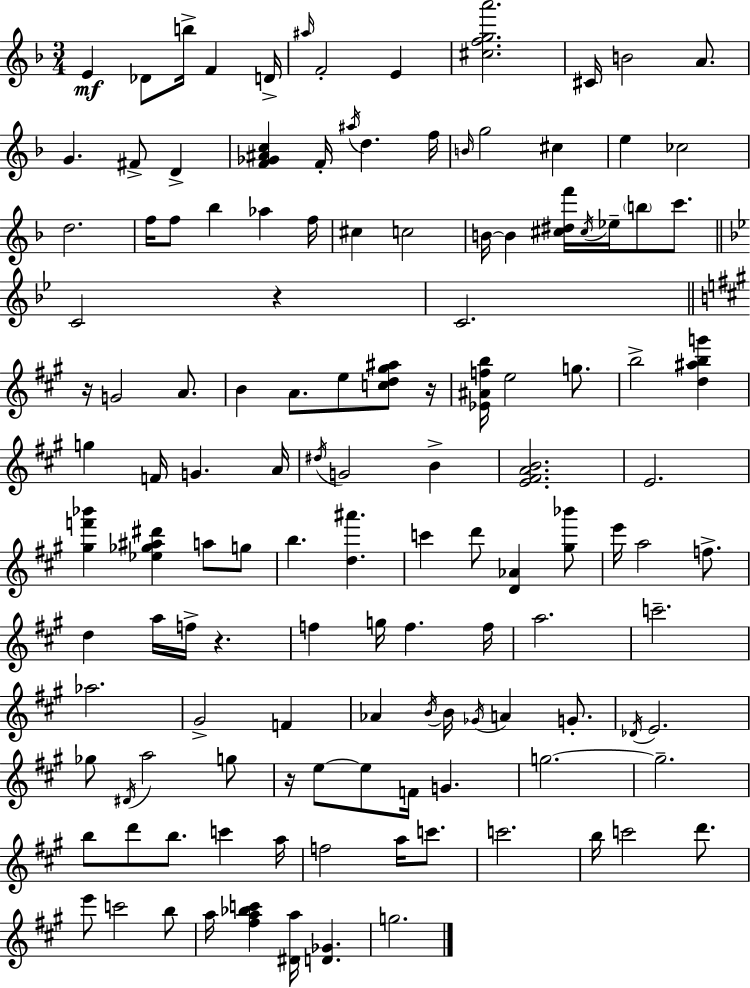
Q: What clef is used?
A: treble